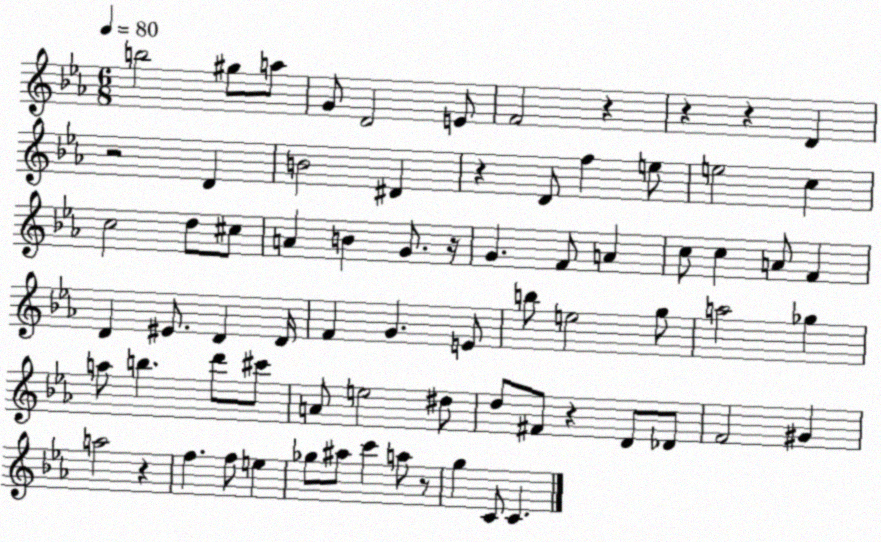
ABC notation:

X:1
T:
M:6/8
L:1/8
Q:1/4=80
K:Eb
=b4 ^g =a | G D4 =E | F4 z2 | z2 z2 D2 |
z4 D2 | =B4 ^D2 | z2 D f2 =e | =e4 c2 |
c4 d ^c | =A2 =B2 G3/2 z/2 | G3 F =A2 | c c2 =A F2 |
D2 ^E3/2 D2 D/2 | F2 G3 =E | =b =e4 g | =a4 _g2 |
=a =b3 d' ^c' | =A =e4 ^d | d ^F z2 D _D | F4 ^G2 |
=a4 z2 | f3 f =e2 | _g ^a c'2 =a z | g2 C C3 |]